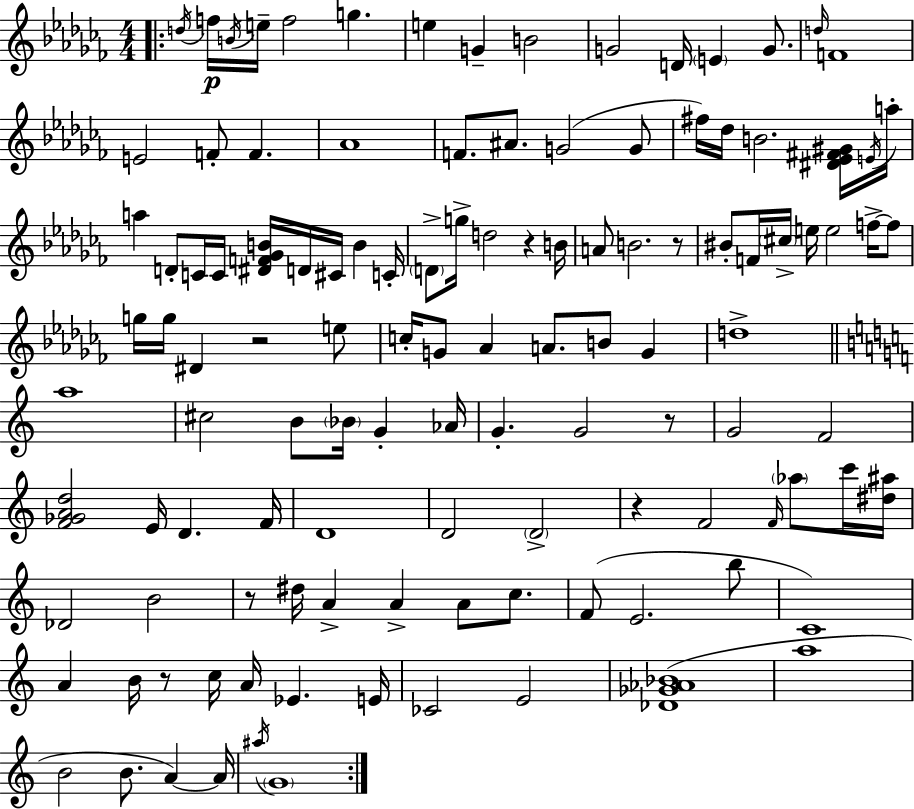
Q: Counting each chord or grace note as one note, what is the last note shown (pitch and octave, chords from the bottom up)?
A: G4